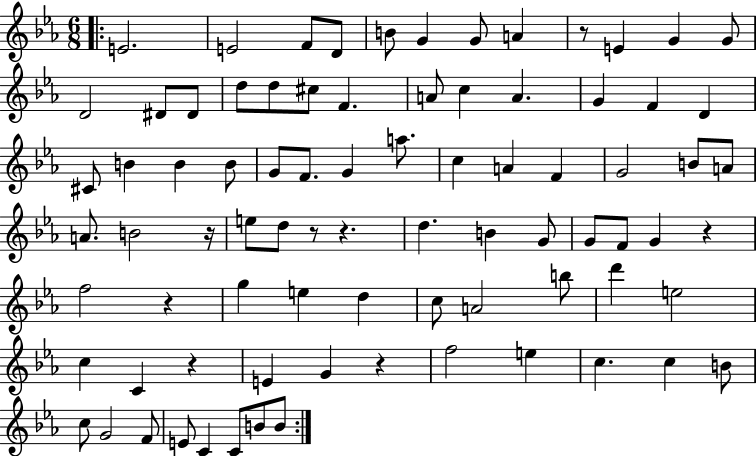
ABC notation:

X:1
T:
M:6/8
L:1/8
K:Eb
|: =E6 | =E4 F D | =B G2 G =A2 | z =E2 G2 G |
D4 ^D ^D | d d ^c F3 | =A c2 =A3 | G2 F2 D2 |
^C =B2 =B2 =B | G F3/2 G2 =a3/2 | c2 =A2 F2 | G4 =B =A |
=A3/2 =B4 z/2 | =e d z z3 | d3 =B2 G | G F G2 z2 |
f4 z2 | g2 =e2 d2 | c =A4 =b | d'2 =e4 |
c2 C2 z2 | =E2 G2 z2 | f4 =e2 | c3 c2 =B |
c G4 F | =E C2 C =B =B :|